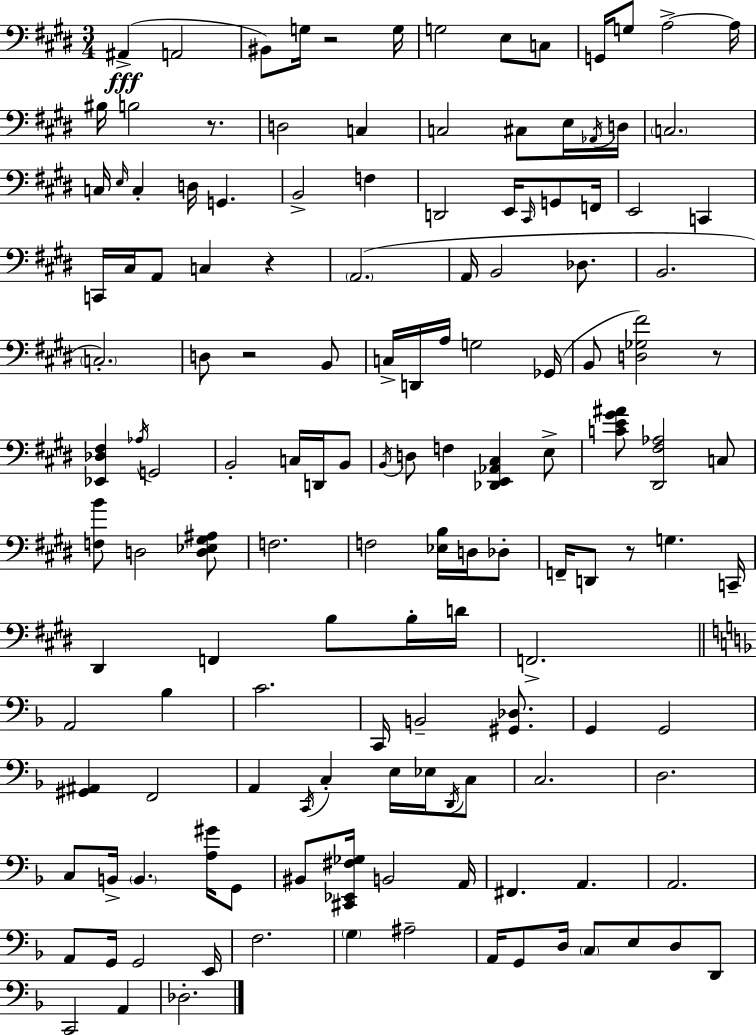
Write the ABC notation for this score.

X:1
T:
M:3/4
L:1/8
K:E clef=bass
(!fff!!accent!^A,,2 =A,,4 | ^B,,) =G,/2 z4 =G,/2 | =G,4 E, =C, | =G,,/2 =G, !accent!A,4- A,/2 |
^B,/2 =B,4 z3/2 | =D,4 =C,2 | =C,4 ^C, E,/2 {/_A,,/2} =D,/2 | =C,6 |
=C,/2 {E,/2} .=C,2 =D,/2 =G,,3 | !accent!B,,4 =F,2 | =D,,4 E,,/2 {C,,/2} =G,, =F,,/2 | E,,4 =C,,2 |
=C,,/2 ^C,/2 A,, =C,2 z2 | (A,,6 | A,,/2 B,,4 _D,3/2 | B,,6 |
.=C,6) | =D, z4 B,, | !accent!=C,/2 =D,,/2 A,/2 =G,4 (_G,,/2 | B,, [=D,_G,F]4) z |
[_E,,_D,F,]2 {/_A,/2} =G,,4 | .B,,4 =C,/2 =D,,/2 B,, | {/B,,/2} =D, =F,2 [_D,,E,,_A,,C,]2 !accent!E, | [=CEG^A] [D,,F,_A,]4 =C, |
[=F,B] =D,4 [=D,_E,G,^A,] | =F,6 | =F,4 [_E,B,]/2 =D,/2 ._D, | !tenuto!=F,,/2 =D,, z =G,3 !tenuto!=C,,/2 |
D,,2 =F,,2 B, .B,/2 =D/2 | !accent!=F,,6 ||
K:Dm clef=bass
A,,4 B,2 | C6 | C,,/2 !tenuto!=B,,4 [^G,,_D,]3/2 | G,,2 G,,4 |
[^G,,^A,,]2 F,,4 | A,,2 {/C,,/2} .C,2 E,/2 _E,/2 {/D,,/2} C, | C,6 | D,6 |
C, !accent!=B,,/2 =B,,3 [A,^G]/2 =G,, | ^B,, [^C,,_E,,^F,_G,]/2 =B,,4 A,,/2 | ^F,,3 A,,3 | A,,6 |
A,, G,,/2 G,,4 E,,/2 | F,6 | G,2 !tenuto!^A,4 | A,,/2 G,, D,/2 C, E, D, D,, |
C,,4 A,,2 | ._D,6 |]